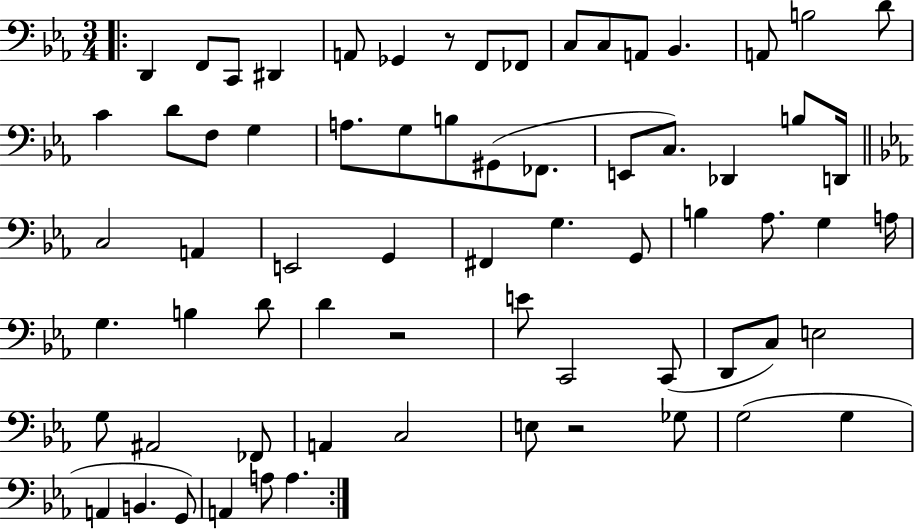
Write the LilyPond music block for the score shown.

{
  \clef bass
  \numericTimeSignature
  \time 3/4
  \key ees \major
  \repeat volta 2 { \bar ".|:" d,4 f,8 c,8 dis,4 | a,8 ges,4 r8 f,8 fes,8 | c8 c8 a,8 bes,4. | a,8 b2 d'8 | \break c'4 d'8 f8 g4 | a8. g8 b8 gis,8( fes,8. | e,8 c8.) des,4 b8 d,16 | \bar "||" \break \key ees \major c2 a,4 | e,2 g,4 | fis,4 g4. g,8 | b4 aes8. g4 a16 | \break g4. b4 d'8 | d'4 r2 | e'8 c,2 c,8( | d,8 c8) e2 | \break g8 ais,2 fes,8 | a,4 c2 | e8 r2 ges8 | g2( g4 | \break a,4 b,4. g,8) | a,4 a8 a4. | }
}